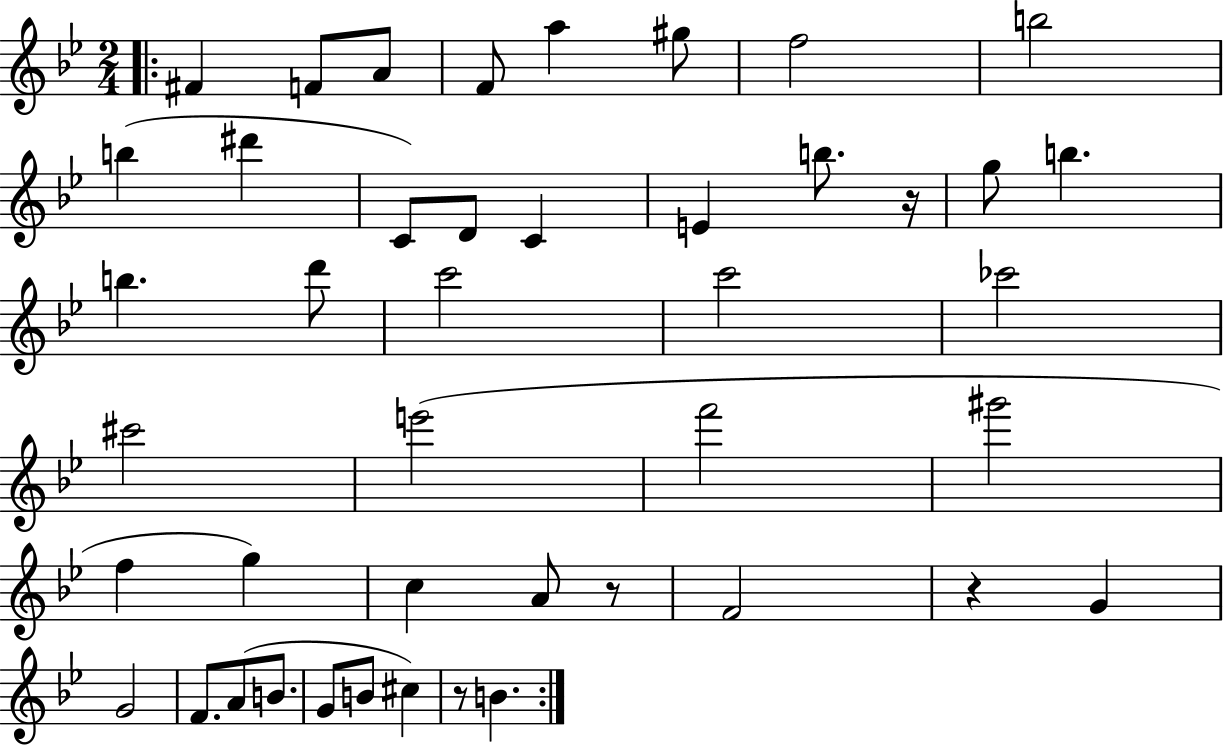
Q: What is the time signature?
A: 2/4